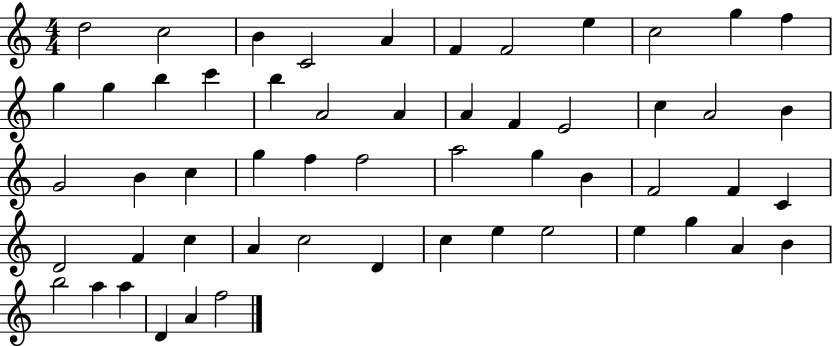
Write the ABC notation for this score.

X:1
T:
M:4/4
L:1/8
K:C
d4 c4 | B2 C4 A2 | F2 F4 e2 | c4 g2 f2 |
g2 g2 b2 c'2 | b2 A4 A2 | A2 F2 E4 | c2 A4 B2 |
G4 B2 c2 | g2 f2 f4 | a4 g2 B2 | F4 F2 C2 |
D4 F2 c2 | A2 c4 D2 | c2 e2 e4 | e2 g2 A2 B2 |
b4 a2 a2 | D2 A2 f4 |]